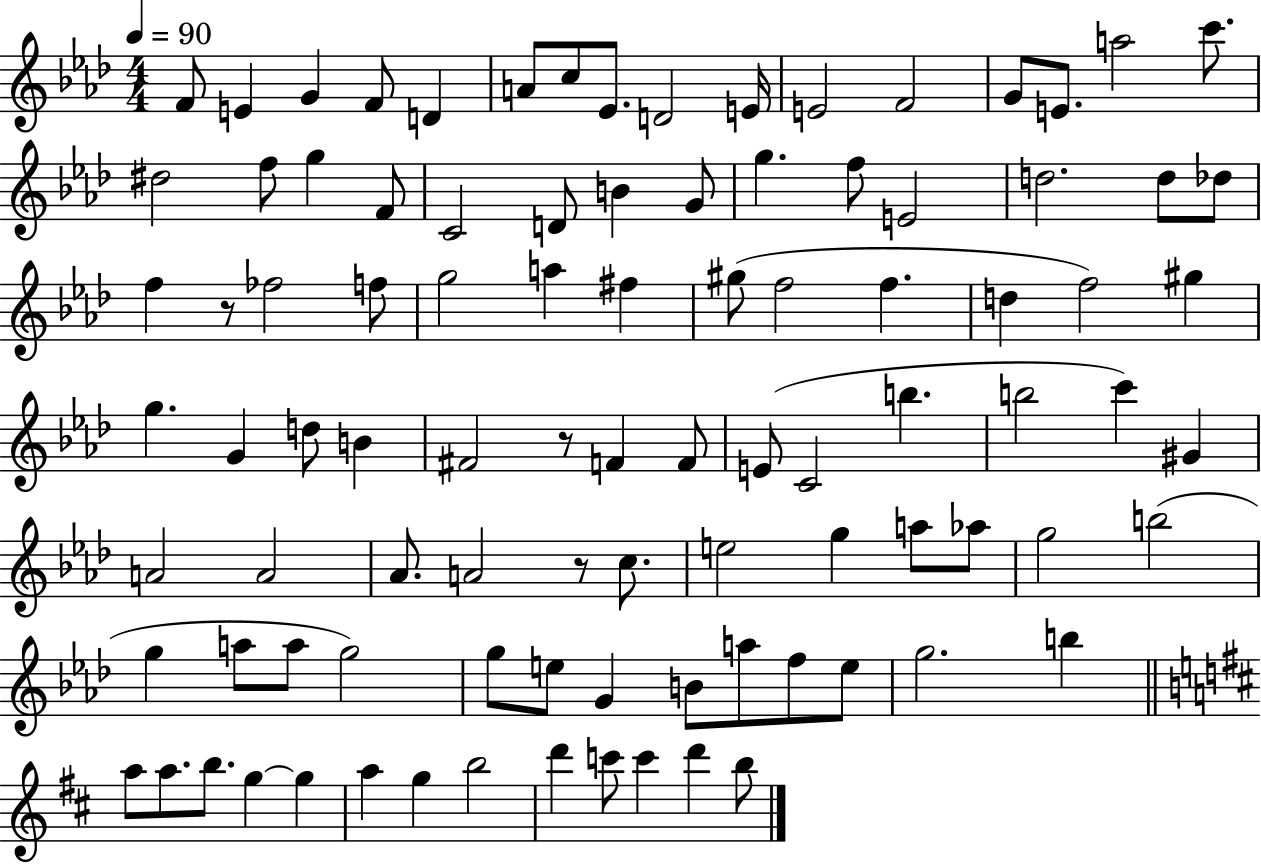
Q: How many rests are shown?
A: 3